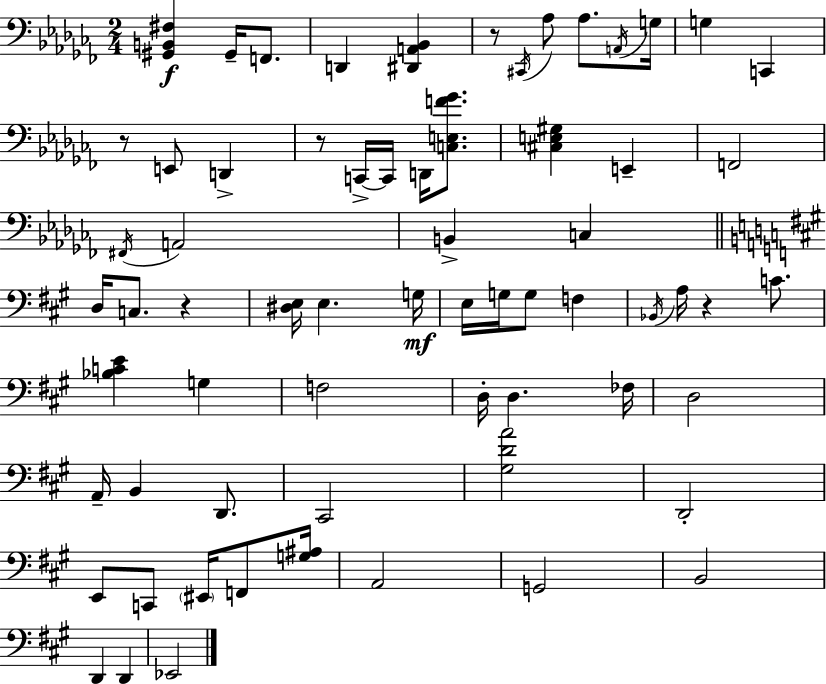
[G#2,B2,F#3]/q G#2/s F2/e. D2/q [D#2,A2,Bb2]/q R/e {C#2/s} Ab3/e Ab3/e. {A2/s} G3/s G3/q C2/q R/e E2/e D2/q R/e C2/s C2/s D2/s [C3,E3,F4,Gb4]/e. [C#3,E3,G#3]/q E2/q F2/h {F#2/s} A2/h B2/q C3/q D3/s C3/e. R/q [D#3,E3]/s E3/q. G3/s E3/s G3/s G3/e F3/q {Bb2/s} A3/s R/q C4/e. [Bb3,C4,E4]/q G3/q F3/h D3/s D3/q. Fb3/s D3/h A2/s B2/q D2/e. C#2/h [G#3,D4,A4]/h D2/h E2/e C2/e E#2/s F2/e [G3,A#3]/s A2/h G2/h B2/h D2/q D2/q Eb2/h